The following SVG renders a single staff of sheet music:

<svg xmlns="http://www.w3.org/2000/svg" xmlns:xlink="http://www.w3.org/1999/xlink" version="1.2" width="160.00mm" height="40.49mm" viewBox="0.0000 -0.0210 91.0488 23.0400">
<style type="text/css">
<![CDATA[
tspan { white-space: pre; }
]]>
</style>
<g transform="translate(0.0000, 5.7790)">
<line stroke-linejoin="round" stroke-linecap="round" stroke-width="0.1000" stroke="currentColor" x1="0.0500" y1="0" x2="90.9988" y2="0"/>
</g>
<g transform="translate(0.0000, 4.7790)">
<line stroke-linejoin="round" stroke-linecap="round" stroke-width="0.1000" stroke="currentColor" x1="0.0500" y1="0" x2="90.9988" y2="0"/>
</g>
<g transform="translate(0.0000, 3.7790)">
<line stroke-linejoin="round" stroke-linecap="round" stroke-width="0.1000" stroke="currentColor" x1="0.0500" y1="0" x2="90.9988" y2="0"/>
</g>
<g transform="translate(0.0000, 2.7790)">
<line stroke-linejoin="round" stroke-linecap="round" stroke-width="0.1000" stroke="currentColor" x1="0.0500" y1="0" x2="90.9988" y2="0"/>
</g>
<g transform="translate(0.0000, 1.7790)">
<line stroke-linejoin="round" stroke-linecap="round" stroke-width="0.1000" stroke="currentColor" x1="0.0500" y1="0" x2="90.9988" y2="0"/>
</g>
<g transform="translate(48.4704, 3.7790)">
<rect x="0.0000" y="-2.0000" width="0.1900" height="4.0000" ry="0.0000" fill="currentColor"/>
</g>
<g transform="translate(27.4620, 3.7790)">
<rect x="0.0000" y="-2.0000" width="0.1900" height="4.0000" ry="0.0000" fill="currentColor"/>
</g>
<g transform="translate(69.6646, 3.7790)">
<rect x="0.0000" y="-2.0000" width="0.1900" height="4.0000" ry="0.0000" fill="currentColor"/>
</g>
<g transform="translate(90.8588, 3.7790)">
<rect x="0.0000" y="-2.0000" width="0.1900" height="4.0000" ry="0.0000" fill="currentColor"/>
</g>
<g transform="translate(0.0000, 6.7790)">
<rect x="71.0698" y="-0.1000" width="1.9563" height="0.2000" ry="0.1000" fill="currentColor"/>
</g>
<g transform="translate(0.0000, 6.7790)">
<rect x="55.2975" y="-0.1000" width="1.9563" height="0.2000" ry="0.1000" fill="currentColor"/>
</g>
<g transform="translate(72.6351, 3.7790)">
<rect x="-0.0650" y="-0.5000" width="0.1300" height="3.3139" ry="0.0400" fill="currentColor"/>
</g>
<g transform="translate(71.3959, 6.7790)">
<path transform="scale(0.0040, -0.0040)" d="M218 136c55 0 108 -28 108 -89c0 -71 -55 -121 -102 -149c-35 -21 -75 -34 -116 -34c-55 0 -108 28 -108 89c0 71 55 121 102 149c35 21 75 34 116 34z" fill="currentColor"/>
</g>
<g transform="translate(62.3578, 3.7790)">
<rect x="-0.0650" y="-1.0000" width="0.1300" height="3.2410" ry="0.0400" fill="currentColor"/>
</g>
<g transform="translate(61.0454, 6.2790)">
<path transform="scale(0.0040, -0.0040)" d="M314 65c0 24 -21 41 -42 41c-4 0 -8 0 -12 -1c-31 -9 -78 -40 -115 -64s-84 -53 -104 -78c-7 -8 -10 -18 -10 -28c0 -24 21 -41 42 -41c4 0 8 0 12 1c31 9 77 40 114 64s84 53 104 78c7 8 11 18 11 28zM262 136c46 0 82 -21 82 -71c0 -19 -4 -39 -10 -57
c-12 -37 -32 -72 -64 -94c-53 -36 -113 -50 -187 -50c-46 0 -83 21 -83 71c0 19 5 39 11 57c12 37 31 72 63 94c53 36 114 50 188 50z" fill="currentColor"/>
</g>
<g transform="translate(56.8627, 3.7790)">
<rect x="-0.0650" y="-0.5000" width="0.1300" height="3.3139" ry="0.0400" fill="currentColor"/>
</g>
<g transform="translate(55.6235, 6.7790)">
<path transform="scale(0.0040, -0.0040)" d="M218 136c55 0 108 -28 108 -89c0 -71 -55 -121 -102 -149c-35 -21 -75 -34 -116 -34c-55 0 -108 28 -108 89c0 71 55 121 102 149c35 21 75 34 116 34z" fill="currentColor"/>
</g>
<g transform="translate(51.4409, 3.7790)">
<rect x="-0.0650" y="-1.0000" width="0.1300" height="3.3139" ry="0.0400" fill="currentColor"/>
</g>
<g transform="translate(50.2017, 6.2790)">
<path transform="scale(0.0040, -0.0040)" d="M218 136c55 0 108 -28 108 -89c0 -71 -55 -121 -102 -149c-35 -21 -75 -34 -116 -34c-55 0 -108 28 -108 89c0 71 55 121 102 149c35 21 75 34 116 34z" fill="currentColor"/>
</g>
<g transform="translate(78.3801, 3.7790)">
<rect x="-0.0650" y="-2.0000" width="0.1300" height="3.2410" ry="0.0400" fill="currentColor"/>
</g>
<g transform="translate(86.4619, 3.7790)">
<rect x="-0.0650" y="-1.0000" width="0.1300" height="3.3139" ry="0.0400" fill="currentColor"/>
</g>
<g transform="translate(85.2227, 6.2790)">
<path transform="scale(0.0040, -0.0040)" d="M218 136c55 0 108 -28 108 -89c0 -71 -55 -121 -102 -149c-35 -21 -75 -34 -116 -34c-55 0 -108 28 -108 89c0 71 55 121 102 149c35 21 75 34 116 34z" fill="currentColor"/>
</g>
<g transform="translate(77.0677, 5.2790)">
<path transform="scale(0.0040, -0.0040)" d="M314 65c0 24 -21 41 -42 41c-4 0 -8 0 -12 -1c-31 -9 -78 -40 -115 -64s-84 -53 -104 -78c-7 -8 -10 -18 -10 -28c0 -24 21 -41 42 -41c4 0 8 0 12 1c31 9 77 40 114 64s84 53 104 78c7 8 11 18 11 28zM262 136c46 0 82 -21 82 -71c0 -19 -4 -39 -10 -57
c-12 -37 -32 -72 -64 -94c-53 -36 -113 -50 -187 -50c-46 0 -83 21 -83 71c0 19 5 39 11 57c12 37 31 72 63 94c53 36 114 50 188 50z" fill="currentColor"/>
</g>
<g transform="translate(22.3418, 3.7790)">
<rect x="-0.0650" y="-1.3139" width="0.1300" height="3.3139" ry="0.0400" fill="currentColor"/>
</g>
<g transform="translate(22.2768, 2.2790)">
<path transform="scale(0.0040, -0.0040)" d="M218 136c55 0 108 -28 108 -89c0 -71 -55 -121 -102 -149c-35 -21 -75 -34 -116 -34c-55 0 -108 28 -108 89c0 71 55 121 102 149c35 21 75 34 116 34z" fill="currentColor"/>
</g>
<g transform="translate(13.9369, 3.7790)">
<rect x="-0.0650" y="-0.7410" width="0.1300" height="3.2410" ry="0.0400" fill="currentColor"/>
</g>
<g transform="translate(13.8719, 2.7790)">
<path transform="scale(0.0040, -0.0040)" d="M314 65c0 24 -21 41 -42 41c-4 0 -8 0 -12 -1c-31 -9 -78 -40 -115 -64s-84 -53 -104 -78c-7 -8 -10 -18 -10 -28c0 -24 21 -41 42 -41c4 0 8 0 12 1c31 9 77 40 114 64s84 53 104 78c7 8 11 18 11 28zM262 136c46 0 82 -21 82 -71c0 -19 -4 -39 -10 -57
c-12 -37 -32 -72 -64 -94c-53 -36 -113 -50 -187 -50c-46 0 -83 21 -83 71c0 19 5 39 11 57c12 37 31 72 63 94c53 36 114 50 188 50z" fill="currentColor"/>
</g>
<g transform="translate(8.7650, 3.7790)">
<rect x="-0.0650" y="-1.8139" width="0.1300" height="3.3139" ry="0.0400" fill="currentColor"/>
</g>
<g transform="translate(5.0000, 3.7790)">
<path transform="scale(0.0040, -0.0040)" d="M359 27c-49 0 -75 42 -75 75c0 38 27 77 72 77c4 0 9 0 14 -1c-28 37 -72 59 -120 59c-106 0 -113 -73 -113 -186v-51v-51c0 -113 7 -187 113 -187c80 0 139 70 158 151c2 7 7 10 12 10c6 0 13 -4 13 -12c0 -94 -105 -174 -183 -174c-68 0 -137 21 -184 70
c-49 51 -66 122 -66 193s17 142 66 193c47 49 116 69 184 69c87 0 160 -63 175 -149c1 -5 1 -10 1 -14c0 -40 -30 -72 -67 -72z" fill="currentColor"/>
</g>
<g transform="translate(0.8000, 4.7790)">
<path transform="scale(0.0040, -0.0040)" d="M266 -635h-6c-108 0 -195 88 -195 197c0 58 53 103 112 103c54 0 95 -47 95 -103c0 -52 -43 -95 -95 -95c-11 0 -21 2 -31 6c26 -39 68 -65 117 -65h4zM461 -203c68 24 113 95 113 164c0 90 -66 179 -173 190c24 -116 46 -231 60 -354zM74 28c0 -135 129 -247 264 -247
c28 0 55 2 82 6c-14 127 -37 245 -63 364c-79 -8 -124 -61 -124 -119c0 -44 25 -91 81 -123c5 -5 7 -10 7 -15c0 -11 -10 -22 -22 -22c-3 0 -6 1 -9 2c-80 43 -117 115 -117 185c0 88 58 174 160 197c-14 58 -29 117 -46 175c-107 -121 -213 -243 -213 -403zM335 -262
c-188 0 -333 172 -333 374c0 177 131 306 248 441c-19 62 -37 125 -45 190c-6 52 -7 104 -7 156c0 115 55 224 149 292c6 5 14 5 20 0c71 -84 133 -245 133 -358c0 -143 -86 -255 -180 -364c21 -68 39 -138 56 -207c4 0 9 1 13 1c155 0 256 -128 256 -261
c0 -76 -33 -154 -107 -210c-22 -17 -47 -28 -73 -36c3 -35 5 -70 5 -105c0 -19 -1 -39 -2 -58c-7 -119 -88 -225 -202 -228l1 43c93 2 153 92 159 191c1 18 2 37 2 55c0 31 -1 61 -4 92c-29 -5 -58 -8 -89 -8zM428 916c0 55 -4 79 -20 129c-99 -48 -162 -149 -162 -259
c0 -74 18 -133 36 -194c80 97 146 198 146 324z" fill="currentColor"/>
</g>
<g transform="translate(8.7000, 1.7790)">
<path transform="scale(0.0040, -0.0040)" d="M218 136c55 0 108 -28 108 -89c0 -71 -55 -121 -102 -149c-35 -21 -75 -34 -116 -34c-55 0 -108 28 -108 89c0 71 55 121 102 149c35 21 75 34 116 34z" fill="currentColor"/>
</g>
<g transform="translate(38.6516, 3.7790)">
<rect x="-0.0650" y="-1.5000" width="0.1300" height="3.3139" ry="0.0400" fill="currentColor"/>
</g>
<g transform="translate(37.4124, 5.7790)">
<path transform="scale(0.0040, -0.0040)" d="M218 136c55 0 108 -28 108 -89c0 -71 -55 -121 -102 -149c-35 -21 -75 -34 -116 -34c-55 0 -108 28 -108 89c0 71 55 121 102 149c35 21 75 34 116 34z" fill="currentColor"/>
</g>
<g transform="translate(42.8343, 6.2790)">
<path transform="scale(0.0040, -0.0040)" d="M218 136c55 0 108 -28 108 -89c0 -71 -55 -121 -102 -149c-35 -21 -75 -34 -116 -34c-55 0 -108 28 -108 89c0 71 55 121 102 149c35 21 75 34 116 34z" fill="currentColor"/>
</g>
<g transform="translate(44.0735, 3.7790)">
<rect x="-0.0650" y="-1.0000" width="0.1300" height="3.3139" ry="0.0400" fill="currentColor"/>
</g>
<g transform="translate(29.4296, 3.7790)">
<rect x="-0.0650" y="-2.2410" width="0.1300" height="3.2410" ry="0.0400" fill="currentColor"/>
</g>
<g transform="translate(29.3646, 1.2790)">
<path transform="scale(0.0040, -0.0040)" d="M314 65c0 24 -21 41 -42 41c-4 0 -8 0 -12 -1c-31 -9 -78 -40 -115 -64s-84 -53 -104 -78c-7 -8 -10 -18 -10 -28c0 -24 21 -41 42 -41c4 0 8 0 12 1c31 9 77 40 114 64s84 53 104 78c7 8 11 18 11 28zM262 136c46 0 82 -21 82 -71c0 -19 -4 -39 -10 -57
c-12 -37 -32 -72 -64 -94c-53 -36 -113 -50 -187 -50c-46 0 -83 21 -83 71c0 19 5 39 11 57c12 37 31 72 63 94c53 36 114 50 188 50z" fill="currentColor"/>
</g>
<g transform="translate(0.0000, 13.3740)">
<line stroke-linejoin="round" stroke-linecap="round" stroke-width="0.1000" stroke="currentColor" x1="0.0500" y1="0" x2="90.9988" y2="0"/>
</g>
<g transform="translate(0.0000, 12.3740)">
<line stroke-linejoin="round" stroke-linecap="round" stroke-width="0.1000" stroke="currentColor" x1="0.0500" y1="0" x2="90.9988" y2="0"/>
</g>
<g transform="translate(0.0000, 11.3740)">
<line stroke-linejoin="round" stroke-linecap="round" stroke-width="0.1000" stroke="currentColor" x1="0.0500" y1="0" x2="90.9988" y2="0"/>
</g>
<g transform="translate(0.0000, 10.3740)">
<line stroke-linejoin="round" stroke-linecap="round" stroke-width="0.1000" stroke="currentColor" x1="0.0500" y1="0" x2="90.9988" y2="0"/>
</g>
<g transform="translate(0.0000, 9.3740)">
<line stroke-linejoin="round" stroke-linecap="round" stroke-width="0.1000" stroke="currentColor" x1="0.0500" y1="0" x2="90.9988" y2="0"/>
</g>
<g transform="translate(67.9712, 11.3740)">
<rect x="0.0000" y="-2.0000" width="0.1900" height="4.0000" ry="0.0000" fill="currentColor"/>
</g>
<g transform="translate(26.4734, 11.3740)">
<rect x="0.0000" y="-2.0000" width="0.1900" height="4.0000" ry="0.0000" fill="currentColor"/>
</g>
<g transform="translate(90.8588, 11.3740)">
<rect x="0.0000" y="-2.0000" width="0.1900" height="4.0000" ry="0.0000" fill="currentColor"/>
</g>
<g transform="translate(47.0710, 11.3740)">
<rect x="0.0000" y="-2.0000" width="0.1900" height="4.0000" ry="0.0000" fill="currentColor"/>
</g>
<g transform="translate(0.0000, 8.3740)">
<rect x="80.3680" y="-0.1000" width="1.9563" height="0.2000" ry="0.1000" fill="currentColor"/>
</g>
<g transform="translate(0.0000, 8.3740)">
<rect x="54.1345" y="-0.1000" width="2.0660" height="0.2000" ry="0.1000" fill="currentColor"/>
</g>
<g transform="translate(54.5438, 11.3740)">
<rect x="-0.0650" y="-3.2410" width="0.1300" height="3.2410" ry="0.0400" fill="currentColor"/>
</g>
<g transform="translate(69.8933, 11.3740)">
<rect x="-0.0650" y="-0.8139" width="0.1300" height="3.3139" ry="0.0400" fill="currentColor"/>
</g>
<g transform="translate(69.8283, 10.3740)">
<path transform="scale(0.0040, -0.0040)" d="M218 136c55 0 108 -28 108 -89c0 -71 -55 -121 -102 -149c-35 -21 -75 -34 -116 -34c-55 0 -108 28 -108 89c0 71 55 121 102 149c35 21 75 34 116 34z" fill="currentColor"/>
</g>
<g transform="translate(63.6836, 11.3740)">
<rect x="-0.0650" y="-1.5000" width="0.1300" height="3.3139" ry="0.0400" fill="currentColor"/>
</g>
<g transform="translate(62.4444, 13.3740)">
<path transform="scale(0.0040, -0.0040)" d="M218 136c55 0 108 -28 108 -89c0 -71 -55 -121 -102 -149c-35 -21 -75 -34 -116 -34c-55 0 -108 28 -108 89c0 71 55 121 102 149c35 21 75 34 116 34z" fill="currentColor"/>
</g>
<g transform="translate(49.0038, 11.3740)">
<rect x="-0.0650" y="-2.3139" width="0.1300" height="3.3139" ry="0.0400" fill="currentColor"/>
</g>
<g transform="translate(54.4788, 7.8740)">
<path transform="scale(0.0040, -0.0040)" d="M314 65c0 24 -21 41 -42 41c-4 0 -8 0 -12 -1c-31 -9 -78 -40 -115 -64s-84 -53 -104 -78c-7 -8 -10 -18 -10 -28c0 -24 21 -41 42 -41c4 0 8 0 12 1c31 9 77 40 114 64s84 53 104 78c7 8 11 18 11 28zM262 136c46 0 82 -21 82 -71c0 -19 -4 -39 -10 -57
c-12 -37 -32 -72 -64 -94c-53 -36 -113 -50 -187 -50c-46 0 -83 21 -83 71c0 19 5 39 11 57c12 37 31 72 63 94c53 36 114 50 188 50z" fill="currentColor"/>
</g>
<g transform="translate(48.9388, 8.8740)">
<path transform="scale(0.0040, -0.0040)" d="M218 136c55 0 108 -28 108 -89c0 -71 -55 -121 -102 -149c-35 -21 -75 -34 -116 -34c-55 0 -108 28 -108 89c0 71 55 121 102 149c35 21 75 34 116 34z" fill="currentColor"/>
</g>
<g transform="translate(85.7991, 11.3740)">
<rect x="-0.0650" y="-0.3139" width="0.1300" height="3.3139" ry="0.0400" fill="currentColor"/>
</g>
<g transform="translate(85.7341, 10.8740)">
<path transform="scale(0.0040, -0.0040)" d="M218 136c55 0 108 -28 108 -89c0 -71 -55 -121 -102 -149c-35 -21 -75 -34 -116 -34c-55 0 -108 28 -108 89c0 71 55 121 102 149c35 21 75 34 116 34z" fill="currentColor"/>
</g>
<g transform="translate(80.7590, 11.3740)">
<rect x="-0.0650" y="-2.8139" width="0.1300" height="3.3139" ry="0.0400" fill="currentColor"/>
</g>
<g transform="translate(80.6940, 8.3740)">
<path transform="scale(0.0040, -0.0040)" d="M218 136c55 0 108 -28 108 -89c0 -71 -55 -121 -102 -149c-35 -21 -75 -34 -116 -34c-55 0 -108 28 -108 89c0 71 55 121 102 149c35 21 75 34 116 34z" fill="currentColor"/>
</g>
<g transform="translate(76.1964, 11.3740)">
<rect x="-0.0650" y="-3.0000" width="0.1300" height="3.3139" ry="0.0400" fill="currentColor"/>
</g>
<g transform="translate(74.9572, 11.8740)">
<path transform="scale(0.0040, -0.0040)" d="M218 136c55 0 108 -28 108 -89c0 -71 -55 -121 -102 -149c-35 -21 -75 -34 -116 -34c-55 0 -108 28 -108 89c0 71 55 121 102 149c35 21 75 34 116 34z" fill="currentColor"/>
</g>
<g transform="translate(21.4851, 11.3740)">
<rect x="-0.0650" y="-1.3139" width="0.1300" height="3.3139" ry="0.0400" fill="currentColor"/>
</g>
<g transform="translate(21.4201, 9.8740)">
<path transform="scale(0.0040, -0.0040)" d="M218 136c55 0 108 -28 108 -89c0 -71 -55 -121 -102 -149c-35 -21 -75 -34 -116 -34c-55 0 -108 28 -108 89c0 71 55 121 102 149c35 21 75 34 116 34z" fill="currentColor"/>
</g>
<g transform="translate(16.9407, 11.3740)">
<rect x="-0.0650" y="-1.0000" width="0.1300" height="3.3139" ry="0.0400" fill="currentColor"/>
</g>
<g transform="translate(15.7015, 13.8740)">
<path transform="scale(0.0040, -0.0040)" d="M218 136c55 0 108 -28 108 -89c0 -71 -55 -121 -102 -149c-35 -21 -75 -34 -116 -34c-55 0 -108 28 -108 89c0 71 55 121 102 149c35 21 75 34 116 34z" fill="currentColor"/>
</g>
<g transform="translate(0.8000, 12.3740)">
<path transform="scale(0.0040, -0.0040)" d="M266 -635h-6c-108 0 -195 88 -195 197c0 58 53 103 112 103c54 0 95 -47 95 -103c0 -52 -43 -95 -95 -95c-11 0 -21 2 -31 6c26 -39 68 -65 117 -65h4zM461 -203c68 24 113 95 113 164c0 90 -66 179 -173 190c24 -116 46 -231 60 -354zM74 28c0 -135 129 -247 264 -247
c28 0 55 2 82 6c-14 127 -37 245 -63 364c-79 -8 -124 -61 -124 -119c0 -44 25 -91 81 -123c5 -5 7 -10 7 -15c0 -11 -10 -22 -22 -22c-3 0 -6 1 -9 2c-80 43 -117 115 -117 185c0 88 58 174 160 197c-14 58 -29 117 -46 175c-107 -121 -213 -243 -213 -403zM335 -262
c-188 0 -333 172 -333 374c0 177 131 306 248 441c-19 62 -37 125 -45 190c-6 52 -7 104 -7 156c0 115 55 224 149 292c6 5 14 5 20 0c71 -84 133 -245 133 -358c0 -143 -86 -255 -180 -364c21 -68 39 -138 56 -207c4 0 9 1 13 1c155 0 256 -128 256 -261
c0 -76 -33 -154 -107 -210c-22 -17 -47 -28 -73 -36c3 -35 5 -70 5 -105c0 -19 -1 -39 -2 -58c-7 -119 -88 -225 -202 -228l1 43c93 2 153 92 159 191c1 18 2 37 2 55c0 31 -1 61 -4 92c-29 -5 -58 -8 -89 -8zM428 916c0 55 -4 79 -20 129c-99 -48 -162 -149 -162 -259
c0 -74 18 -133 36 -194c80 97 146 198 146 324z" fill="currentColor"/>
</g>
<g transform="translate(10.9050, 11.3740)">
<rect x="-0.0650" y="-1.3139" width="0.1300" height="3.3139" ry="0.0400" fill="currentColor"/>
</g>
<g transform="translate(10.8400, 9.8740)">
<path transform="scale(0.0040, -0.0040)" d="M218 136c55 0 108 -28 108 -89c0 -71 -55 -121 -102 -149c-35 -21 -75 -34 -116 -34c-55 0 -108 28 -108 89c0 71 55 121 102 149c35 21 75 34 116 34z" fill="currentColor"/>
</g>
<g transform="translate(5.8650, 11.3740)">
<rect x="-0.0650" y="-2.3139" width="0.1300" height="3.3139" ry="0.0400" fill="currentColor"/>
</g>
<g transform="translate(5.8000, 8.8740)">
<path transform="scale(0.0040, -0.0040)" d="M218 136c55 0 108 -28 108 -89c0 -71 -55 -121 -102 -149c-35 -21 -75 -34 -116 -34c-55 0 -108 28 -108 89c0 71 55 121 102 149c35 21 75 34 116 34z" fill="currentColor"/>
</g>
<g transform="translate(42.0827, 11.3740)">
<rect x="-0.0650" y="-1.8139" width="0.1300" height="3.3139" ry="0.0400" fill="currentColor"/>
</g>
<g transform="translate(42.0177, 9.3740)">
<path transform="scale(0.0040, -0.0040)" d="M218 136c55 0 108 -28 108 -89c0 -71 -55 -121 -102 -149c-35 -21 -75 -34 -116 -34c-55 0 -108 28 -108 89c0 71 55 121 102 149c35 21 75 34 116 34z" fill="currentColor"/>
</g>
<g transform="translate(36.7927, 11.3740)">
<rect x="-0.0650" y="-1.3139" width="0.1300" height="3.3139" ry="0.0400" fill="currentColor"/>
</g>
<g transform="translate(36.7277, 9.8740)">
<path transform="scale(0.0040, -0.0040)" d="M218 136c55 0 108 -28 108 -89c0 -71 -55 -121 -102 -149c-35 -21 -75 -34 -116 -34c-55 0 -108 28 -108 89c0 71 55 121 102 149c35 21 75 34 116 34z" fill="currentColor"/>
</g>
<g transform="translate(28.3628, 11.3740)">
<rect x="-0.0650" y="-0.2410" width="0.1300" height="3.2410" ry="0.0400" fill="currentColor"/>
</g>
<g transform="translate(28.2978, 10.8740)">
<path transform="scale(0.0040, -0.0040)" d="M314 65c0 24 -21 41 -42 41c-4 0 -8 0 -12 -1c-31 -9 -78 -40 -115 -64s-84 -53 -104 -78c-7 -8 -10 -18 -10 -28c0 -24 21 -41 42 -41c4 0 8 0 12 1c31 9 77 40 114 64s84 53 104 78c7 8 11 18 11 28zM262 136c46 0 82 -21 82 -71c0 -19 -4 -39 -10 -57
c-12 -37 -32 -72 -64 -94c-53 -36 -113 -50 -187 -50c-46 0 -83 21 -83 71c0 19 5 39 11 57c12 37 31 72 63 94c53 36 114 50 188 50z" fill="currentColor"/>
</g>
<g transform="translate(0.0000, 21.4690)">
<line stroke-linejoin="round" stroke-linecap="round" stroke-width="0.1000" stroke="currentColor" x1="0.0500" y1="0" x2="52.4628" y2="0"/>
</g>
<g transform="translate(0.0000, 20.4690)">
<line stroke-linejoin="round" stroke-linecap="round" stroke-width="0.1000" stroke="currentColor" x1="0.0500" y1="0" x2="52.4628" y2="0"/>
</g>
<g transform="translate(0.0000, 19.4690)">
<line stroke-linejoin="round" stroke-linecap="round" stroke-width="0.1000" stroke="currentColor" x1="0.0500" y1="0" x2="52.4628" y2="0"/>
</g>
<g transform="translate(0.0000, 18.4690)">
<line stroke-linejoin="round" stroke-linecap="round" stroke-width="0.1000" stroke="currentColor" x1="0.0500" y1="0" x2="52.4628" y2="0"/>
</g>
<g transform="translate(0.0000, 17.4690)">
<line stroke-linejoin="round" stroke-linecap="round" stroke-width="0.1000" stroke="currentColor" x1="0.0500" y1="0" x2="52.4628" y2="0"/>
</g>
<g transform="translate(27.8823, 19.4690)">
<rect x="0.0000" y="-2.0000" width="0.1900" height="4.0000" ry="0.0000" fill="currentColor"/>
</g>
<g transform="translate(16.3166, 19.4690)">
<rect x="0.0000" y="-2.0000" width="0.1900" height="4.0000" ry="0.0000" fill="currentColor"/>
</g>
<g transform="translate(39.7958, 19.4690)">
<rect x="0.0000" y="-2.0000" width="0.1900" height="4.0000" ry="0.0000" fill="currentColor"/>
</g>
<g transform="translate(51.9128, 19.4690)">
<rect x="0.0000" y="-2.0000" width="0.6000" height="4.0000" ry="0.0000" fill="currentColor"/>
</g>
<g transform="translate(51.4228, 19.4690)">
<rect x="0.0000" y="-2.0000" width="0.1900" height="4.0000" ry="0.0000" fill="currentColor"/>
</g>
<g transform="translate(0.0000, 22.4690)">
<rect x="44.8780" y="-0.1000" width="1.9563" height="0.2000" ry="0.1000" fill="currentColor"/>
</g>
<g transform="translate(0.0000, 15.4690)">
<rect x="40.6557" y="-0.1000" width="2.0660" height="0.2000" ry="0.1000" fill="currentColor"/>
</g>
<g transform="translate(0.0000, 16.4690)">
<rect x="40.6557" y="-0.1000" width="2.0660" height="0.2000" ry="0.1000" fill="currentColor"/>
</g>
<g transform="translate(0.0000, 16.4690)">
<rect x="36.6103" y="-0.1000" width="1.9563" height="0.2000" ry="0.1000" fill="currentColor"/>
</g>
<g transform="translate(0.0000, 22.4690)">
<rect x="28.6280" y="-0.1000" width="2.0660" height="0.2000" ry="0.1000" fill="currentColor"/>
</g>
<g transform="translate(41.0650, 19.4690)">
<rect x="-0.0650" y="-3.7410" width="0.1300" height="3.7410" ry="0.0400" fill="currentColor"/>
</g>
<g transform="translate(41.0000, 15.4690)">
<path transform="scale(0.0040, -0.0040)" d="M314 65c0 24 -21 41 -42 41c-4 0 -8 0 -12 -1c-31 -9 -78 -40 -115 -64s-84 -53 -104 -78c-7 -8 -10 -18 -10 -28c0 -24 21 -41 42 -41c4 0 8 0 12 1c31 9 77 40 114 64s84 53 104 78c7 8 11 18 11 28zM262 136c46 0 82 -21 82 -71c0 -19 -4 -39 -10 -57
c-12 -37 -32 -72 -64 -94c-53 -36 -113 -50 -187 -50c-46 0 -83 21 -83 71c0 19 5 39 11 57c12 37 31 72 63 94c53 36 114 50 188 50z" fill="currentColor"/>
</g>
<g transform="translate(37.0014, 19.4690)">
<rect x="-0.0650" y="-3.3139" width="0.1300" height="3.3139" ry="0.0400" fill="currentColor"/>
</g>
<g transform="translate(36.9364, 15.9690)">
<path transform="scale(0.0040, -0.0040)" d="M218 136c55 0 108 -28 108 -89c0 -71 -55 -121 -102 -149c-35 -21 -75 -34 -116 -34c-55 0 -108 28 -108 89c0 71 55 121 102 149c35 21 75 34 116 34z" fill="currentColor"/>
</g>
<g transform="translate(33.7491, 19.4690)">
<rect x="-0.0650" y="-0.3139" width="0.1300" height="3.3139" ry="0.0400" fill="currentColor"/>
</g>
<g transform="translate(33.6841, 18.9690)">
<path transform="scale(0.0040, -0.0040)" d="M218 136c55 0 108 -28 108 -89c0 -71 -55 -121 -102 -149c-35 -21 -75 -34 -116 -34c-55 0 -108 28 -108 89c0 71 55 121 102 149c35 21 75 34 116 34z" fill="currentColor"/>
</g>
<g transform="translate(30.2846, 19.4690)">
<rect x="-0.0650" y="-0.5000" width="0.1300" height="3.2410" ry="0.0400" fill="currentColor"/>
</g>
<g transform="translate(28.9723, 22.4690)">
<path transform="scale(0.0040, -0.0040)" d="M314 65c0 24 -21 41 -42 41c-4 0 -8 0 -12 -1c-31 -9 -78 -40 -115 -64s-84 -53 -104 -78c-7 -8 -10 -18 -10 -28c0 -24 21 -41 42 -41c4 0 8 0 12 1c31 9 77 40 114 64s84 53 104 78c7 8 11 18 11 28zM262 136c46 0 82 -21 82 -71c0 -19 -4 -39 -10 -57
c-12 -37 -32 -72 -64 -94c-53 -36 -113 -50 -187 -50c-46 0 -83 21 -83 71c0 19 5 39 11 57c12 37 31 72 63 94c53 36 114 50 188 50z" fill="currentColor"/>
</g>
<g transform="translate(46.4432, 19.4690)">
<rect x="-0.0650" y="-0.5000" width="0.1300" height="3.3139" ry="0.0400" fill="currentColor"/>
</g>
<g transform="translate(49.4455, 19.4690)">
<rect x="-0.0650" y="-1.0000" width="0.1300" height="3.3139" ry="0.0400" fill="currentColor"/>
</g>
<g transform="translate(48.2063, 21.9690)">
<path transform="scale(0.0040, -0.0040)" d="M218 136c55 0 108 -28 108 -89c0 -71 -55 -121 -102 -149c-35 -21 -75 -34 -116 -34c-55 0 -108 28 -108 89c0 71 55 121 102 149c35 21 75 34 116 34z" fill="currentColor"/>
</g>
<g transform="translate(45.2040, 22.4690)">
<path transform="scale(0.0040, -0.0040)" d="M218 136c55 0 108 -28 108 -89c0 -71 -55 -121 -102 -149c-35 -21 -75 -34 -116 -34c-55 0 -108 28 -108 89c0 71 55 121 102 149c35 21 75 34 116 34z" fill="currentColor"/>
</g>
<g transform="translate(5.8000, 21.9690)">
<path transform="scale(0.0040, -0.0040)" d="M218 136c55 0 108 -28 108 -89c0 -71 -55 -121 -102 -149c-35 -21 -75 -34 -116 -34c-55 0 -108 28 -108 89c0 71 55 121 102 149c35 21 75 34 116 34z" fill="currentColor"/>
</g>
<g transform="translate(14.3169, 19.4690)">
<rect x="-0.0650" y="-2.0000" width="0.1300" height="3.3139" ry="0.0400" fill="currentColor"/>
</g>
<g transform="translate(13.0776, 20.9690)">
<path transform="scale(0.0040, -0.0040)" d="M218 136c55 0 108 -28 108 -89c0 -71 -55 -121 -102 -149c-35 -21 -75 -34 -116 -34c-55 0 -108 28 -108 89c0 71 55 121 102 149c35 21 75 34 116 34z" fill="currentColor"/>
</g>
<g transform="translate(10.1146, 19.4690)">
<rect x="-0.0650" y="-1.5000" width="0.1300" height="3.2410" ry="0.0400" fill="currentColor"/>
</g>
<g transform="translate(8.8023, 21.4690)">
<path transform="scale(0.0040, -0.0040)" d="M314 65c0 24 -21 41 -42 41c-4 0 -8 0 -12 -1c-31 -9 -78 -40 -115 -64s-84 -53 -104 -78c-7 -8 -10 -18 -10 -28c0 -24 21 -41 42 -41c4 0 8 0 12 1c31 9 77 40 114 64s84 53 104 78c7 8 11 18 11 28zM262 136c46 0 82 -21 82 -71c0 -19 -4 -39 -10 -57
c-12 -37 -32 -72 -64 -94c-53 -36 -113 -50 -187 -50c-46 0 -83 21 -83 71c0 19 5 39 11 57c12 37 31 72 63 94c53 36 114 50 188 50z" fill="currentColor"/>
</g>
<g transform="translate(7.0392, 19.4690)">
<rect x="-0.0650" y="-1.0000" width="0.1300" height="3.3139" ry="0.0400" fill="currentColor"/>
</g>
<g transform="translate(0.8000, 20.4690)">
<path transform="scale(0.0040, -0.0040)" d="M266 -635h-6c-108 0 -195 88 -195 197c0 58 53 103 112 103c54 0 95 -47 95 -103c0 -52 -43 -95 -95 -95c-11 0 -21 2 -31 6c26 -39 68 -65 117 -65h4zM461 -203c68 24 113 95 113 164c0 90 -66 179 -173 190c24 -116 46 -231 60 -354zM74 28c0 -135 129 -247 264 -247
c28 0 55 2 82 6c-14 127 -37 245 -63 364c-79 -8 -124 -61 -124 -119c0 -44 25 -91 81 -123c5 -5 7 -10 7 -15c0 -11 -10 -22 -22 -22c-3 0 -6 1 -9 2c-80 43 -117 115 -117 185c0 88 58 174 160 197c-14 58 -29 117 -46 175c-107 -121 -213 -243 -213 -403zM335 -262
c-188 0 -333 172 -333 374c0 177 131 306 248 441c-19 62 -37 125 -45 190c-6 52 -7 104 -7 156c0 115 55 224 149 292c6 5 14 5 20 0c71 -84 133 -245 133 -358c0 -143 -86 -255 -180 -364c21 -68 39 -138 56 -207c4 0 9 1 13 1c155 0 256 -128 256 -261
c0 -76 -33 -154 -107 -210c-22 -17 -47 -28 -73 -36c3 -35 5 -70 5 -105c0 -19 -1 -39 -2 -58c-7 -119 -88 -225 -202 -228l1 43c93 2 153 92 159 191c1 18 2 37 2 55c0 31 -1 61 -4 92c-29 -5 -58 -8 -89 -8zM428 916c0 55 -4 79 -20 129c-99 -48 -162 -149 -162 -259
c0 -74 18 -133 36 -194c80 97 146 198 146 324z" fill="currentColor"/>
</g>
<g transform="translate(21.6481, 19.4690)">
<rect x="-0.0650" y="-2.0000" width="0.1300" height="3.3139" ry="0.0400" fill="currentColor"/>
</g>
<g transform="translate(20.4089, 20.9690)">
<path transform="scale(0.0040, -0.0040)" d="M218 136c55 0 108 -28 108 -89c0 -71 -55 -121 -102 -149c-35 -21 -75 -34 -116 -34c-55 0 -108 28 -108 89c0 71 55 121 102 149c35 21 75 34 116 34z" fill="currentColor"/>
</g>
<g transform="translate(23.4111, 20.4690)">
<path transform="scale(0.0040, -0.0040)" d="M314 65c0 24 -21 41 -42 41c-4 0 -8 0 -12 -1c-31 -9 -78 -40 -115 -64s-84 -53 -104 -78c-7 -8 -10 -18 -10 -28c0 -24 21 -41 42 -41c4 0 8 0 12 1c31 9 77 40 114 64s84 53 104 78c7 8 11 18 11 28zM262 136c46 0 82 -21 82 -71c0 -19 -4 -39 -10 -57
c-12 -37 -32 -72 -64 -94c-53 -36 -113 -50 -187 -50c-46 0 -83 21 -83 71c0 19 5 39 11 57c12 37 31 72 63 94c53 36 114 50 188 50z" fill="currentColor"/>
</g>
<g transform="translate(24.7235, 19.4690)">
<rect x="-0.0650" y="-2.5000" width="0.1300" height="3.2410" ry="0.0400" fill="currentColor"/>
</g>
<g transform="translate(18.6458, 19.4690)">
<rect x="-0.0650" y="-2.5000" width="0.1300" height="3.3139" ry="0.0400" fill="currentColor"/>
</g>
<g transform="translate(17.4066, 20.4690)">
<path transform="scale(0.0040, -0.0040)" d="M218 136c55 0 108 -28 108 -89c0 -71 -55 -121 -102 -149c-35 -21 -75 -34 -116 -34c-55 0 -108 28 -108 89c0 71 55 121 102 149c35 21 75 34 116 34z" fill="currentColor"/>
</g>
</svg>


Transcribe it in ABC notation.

X:1
T:
M:C
L:1/8
K:C
f2 d4 e2 | g4 E2 D2 | D2 C2 D4 | C2 F4 D2 |
g2 e2 D2 e2 | c4 e2 f2 | g2 b4 E2 | d2 A2 a2 c2 |
D2 E4 F2 | G2 F2 G4 | C4 c2 b2 | c'4 C2 D2 |]